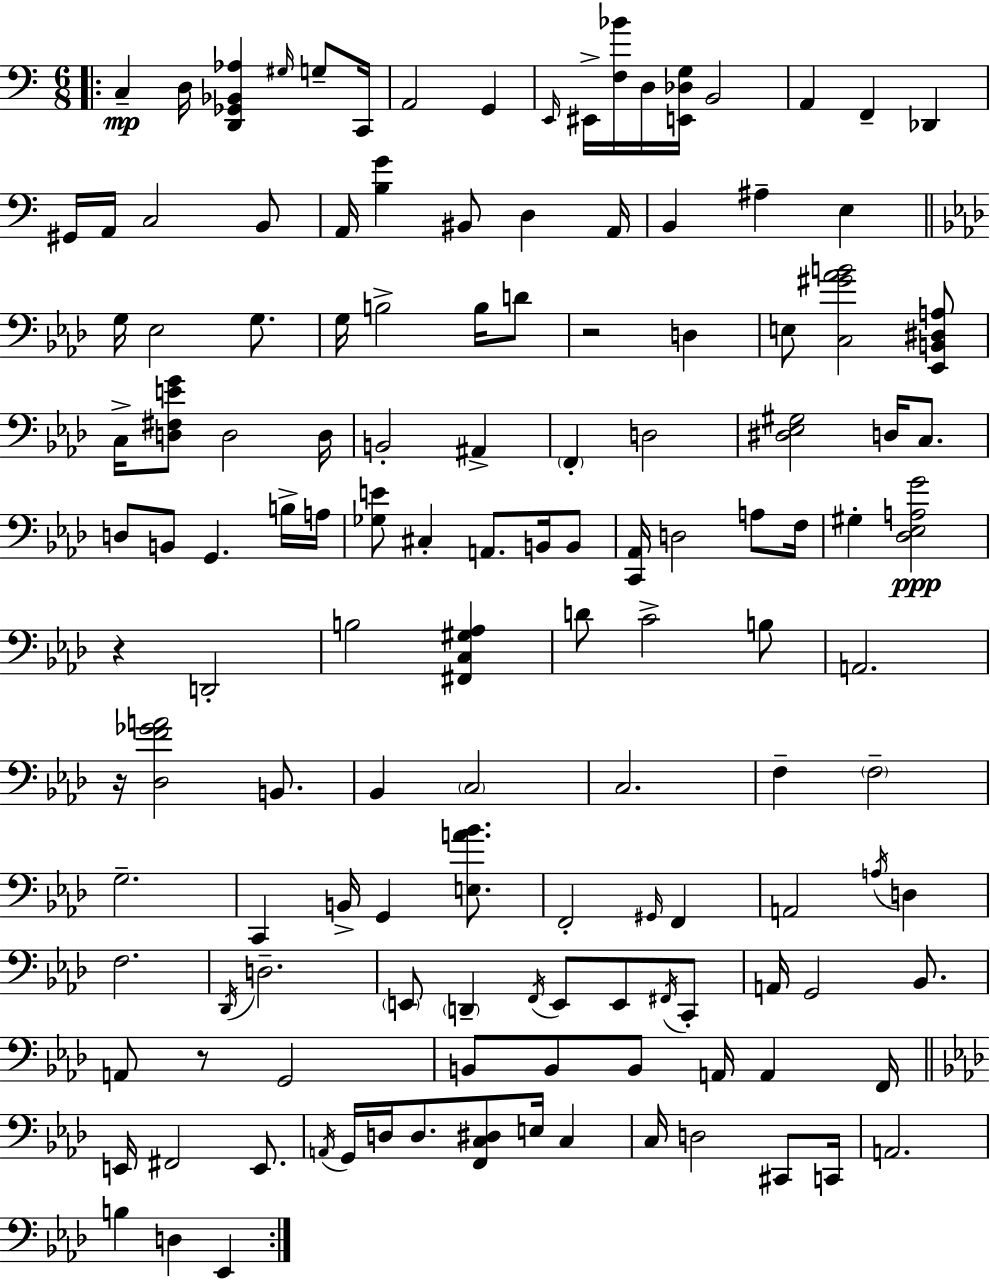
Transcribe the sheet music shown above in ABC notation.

X:1
T:
M:6/8
L:1/8
K:C clef=bass
|: !mp!!tenuto!C,2 D,/2 [D,,_G,,_B,,_A,]2 {^G,/2} !tenuto!=G, C,,/2 | A,,4 G,,2 | {E,,/2} !accent!^E,,/2 [F,_B]/2 D,/2 [=E,,_D,G,]/2 =B,,4 | A,,2 !tenuto!F,,2 _D,,2 |
^G,,/2 A,,/2 C,4 B,, | A,,/2 [B,G]2 ^B,, D,2 A,,/2 | B,,2 !tenuto!^A,2 E,2 ||
K:Fm clef=bass
G,/2 E,4 G,3/2 | G,/2 !accent!=B,4 =B,/2 =D | z4 =D,2 | =E, [C,^GA=B]4 [_E,,=B,,^D,=A,] |
!accent!C,/2 [=D,^F,=EG] =D,4 =D,/2 | .=B,,4 !accent!^A,,2 | .F,,2 =D,4 | [^D,E,^G,]4 =D,/2 C,3/2 |
=D, =B,, G,,3 !accent!=B,/2 =A,/2 | [_G,=E] .^C,2 =A,,3/2 =B,,/2 =B,, | [C,,A,,]/2 =D,4 =A, F,/2 | .^G,2 !ppp![D,E,=A,=G]4 |
z2 .=D,,4 | =B,4 [^F,,C,^G,A,]2 | =D !accent!C4 =B, | =A,,6 |
z/2 [D,F_G=A]4 =B,,3/2 | B,,2 C,4 | C,6 | !tenuto!F,2 !tenuto!F,4 |
!tenuto!G,6 | C,,2 !accent!=B,,/2 G,,2 [=E,=A_B]3/2 | .F,,4 {^G,,/2} F,,2 | =A,,4 {/=A,/2} =D,2 |
F,6 | {/D,,/2} !tenuto!=D,6 | =E,, !tenuto!=D,,2 {/F,,/2} =E,, =E,, {/^F,,/2} .C,, | =A,,/2 G,,4 B,,3/2 |
=A,, z G,,4 | =B,, =B,, =B,, =A,,/2 =A,,2 F,,/2 ||
K:Ab clef=bass
=E,,/2 ^F,,4 =E,,3/2 | {/=A,,/2} G,,/2 =D,/2 =D,3/2 [F,,C,^D,] =E,/2 C,2 | C,/2 =D,4 ^C,, =C,,/2 | =A,,6 |
=B,2 =D,2 E,,2 :|